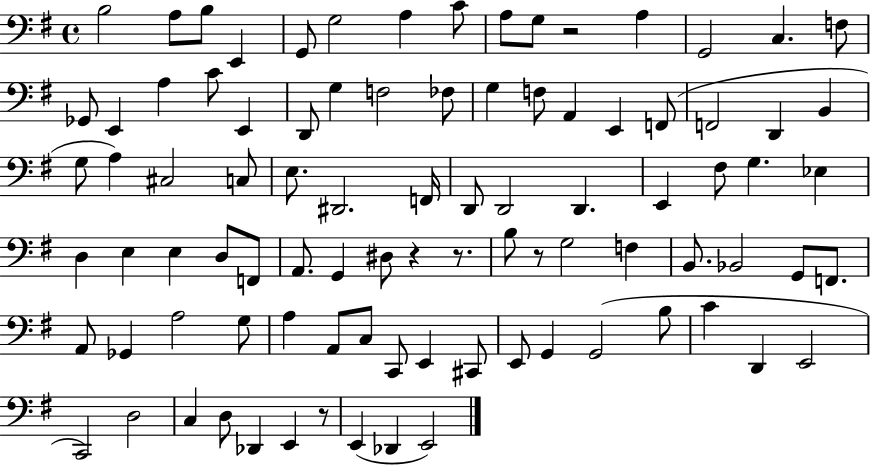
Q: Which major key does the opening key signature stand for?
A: G major